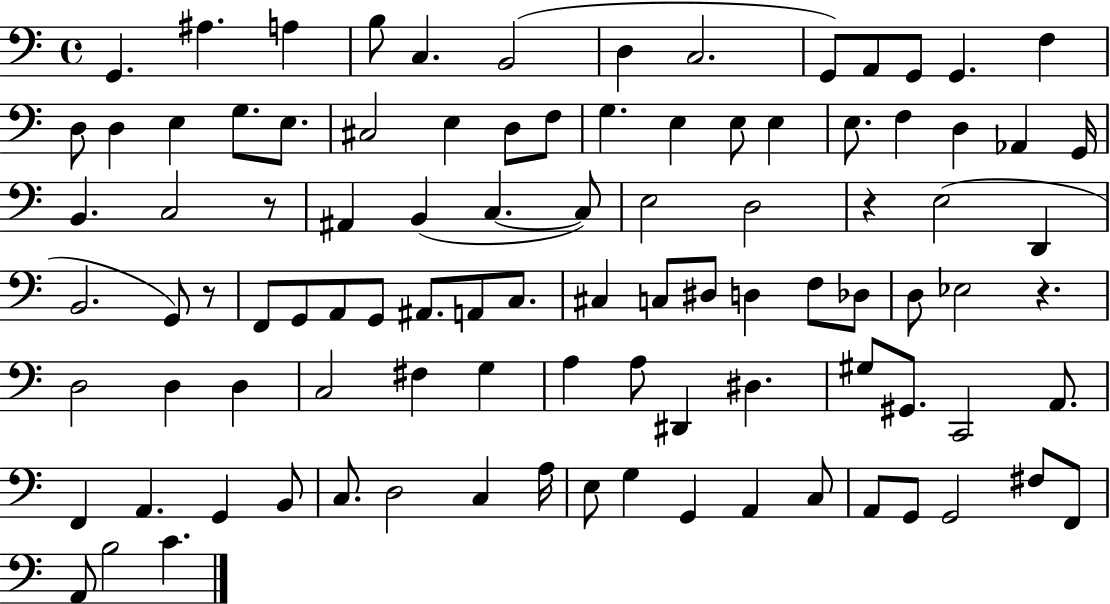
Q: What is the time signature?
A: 4/4